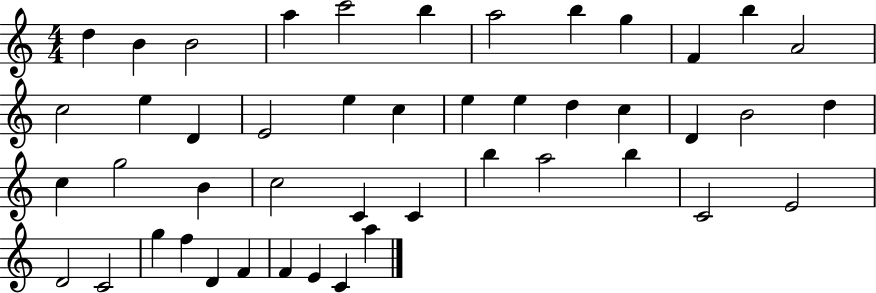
D5/q B4/q B4/h A5/q C6/h B5/q A5/h B5/q G5/q F4/q B5/q A4/h C5/h E5/q D4/q E4/h E5/q C5/q E5/q E5/q D5/q C5/q D4/q B4/h D5/q C5/q G5/h B4/q C5/h C4/q C4/q B5/q A5/h B5/q C4/h E4/h D4/h C4/h G5/q F5/q D4/q F4/q F4/q E4/q C4/q A5/q